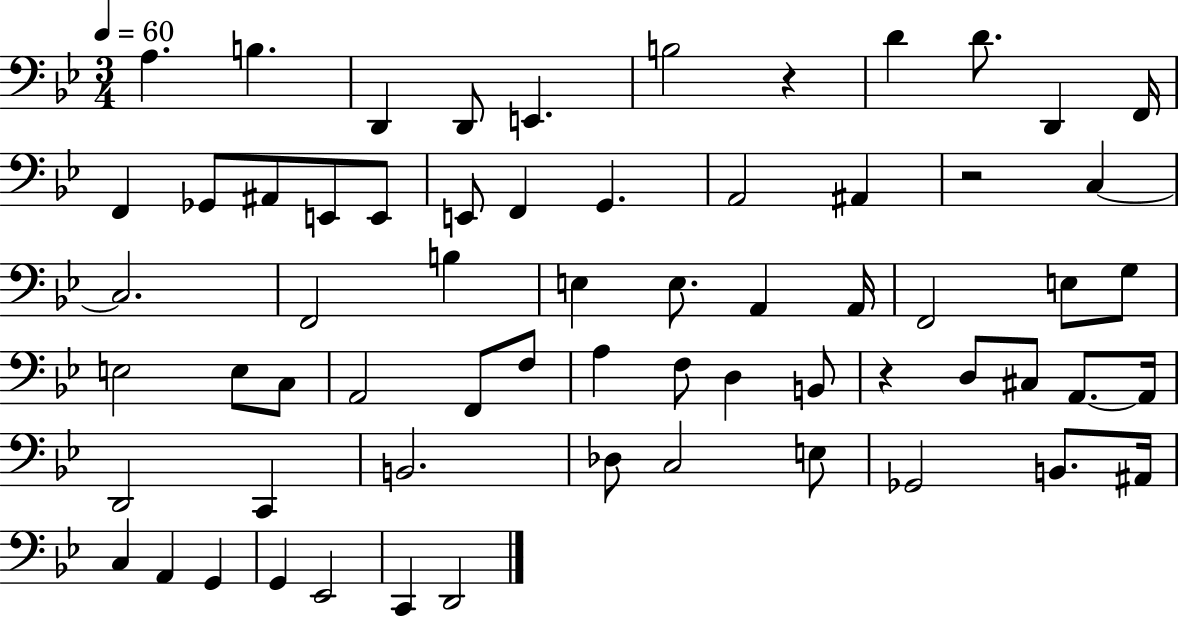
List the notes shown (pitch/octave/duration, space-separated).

A3/q. B3/q. D2/q D2/e E2/q. B3/h R/q D4/q D4/e. D2/q F2/s F2/q Gb2/e A#2/e E2/e E2/e E2/e F2/q G2/q. A2/h A#2/q R/h C3/q C3/h. F2/h B3/q E3/q E3/e. A2/q A2/s F2/h E3/e G3/e E3/h E3/e C3/e A2/h F2/e F3/e A3/q F3/e D3/q B2/e R/q D3/e C#3/e A2/e. A2/s D2/h C2/q B2/h. Db3/e C3/h E3/e Gb2/h B2/e. A#2/s C3/q A2/q G2/q G2/q Eb2/h C2/q D2/h